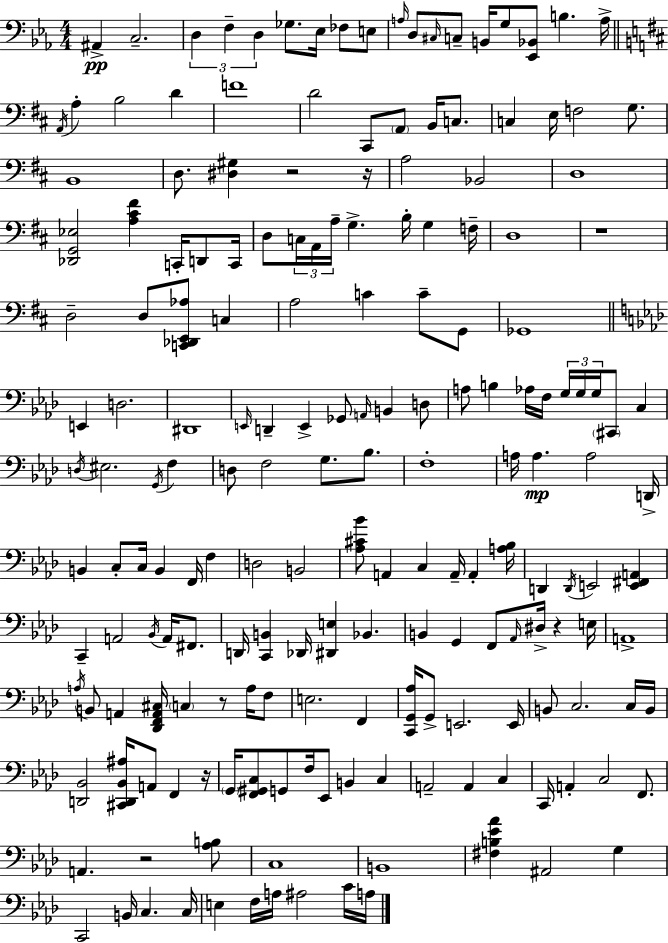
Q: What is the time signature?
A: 4/4